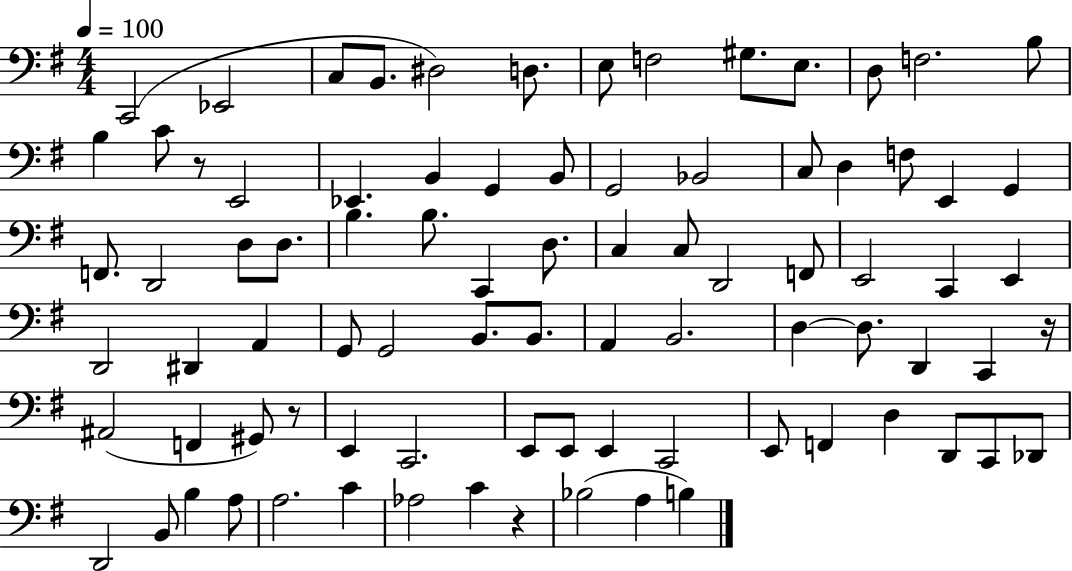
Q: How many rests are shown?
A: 4